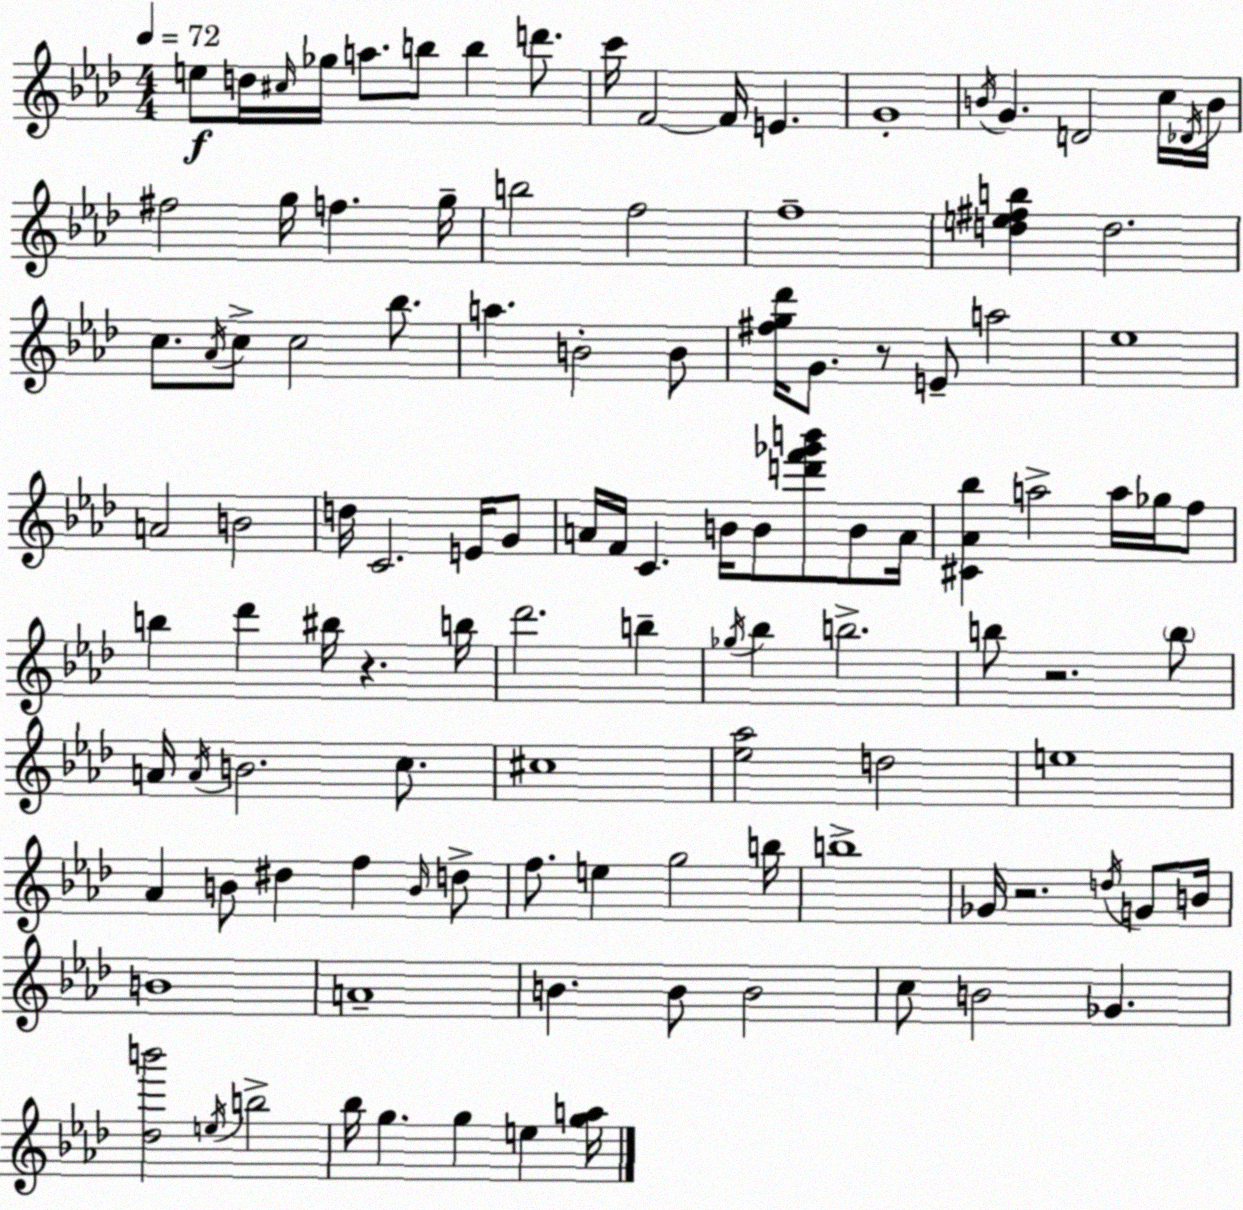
X:1
T:
M:4/4
L:1/8
Q:1/4=72
K:Fm
!f!=e =d/2 {^c/2} _g/2 =a3/2 =b =b2 =d'3/2 | c'/2 F4- F/2 =E3 | .G8 | {/=B/2} G3 =D4 c/2 {/_D/2} =B/2 |
^f4 g/2 =f3 !tenuto!g/2 | =b4 f4 | !tenuto!f8 | [=d=e^f=b]2 =d6 |
c3/2 {/A/2} !accent!c c4 b3/2 | =a3 .=B4 =B | [^fgd']/2 G3/2 z !tenuto!=E =a4 | e8 |
=A4 =B4 | =d/2 C6 =E/2 G | =A/2 F/2 C3 =B/2 =B [=d'f'_g'=b'] =B =A/2 | [^CAb]2 !accent!=a4 =a/2 _g/2 f |
=b2 d'2 ^b/2 z3 =b/2 | d'6 !tenuto!=b2 | {/_g/2} b2 !accent!=b6 | =b z6 =b |
=A/2 {/=A/2} =B6 c3/2 | ^c8 | [ea]4 =d4 | =e8 |
A2 =B ^d2 f2 {=B/2} !accent!=d | f3/2 =e2 g4 =b/2 | !accent!=b8 | _G/2 z6 {/=d/2} =G =B/2 |
=B8 | !tenuto!=A8 | =B3 =B =B4 | c =B4 _G3 |
[d=b']4 {/=e/2} !accent!=b4 | b/2 g3 g2 =e2 [g=a]/2 |]